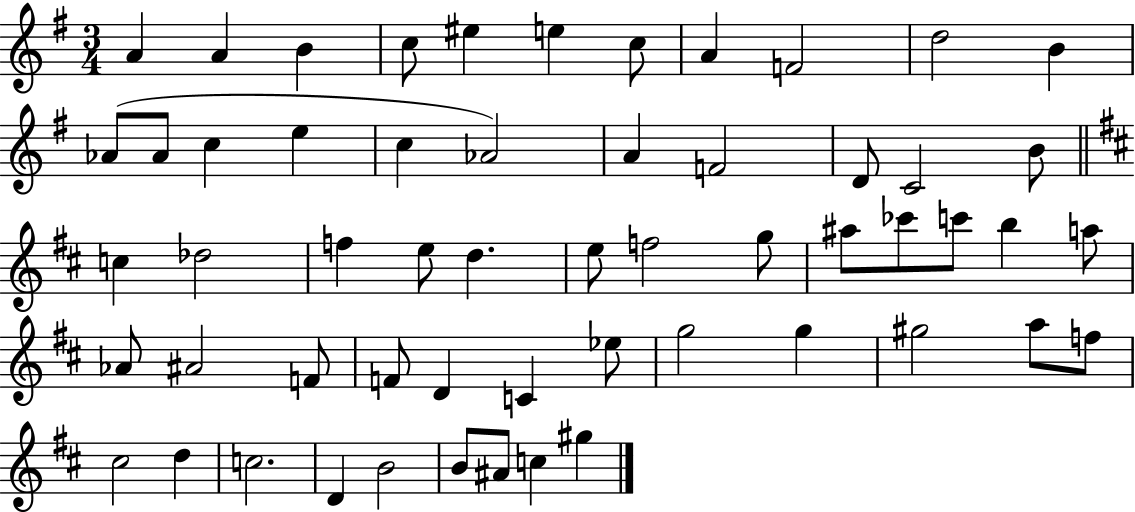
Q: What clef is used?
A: treble